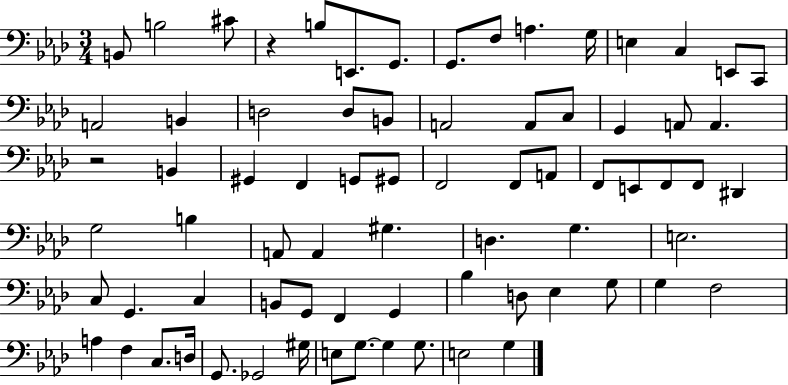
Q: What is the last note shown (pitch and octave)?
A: G3